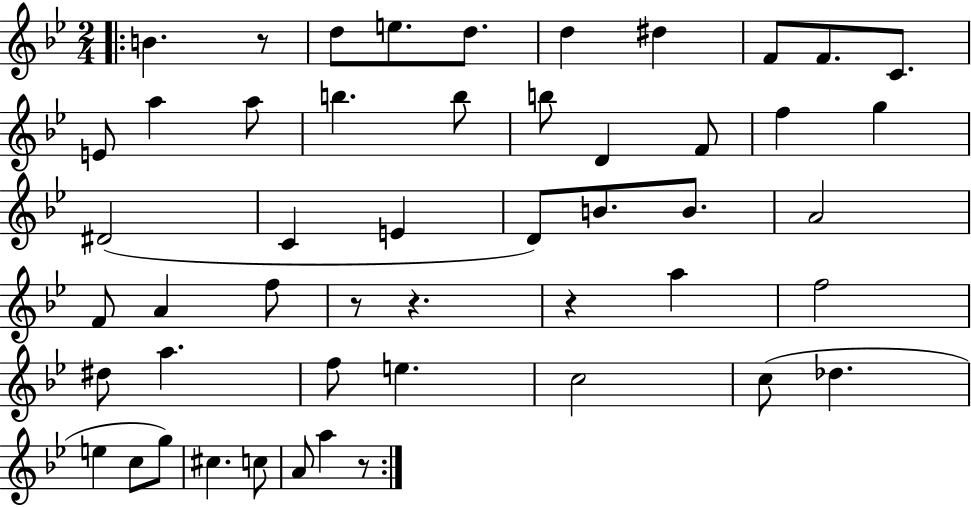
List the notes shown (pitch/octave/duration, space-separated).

B4/q. R/e D5/e E5/e. D5/e. D5/q D#5/q F4/e F4/e. C4/e. E4/e A5/q A5/e B5/q. B5/e B5/e D4/q F4/e F5/q G5/q D#4/h C4/q E4/q D4/e B4/e. B4/e. A4/h F4/e A4/q F5/e R/e R/q. R/q A5/q F5/h D#5/e A5/q. F5/e E5/q. C5/h C5/e Db5/q. E5/q C5/e G5/e C#5/q. C5/e A4/e A5/q R/e